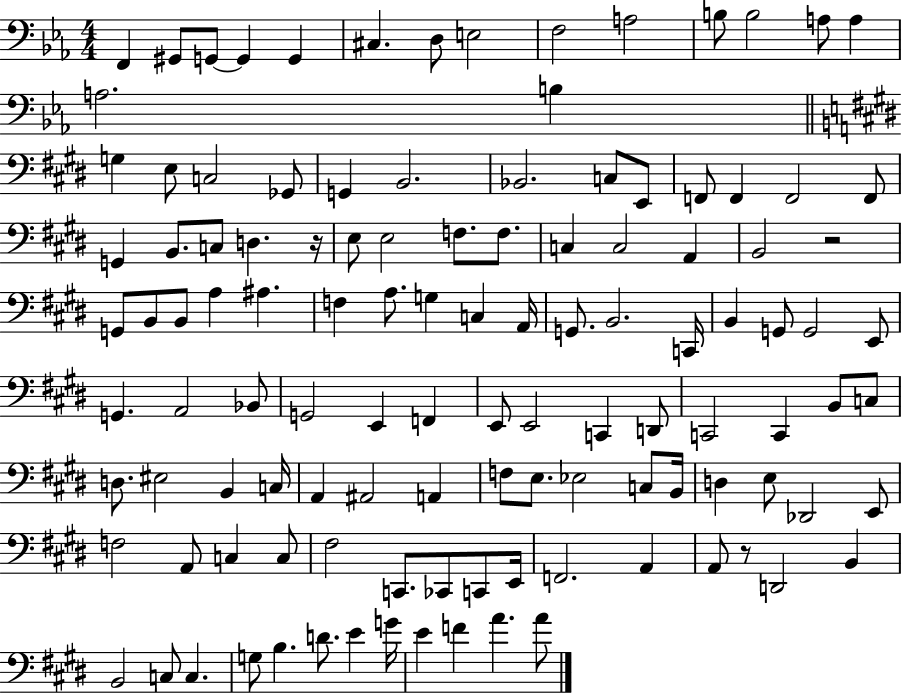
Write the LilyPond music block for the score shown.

{
  \clef bass
  \numericTimeSignature
  \time 4/4
  \key ees \major
  f,4 gis,8 g,8~ g,4 g,4 | cis4. d8 e2 | f2 a2 | b8 b2 a8 a4 | \break a2. b4 | \bar "||" \break \key e \major g4 e8 c2 ges,8 | g,4 b,2. | bes,2. c8 e,8 | f,8 f,4 f,2 f,8 | \break g,4 b,8. c8 d4. r16 | e8 e2 f8. f8. | c4 c2 a,4 | b,2 r2 | \break g,8 b,8 b,8 a4 ais4. | f4 a8. g4 c4 a,16 | g,8. b,2. c,16 | b,4 g,8 g,2 e,8 | \break g,4. a,2 bes,8 | g,2 e,4 f,4 | e,8 e,2 c,4 d,8 | c,2 c,4 b,8 c8 | \break d8. eis2 b,4 c16 | a,4 ais,2 a,4 | f8 e8. ees2 c8 b,16 | d4 e8 des,2 e,8 | \break f2 a,8 c4 c8 | fis2 c,8. ces,8 c,8 e,16 | f,2. a,4 | a,8 r8 d,2 b,4 | \break b,2 c8 c4. | g8 b4. d'8. e'4 g'16 | e'4 f'4 a'4. a'8 | \bar "|."
}